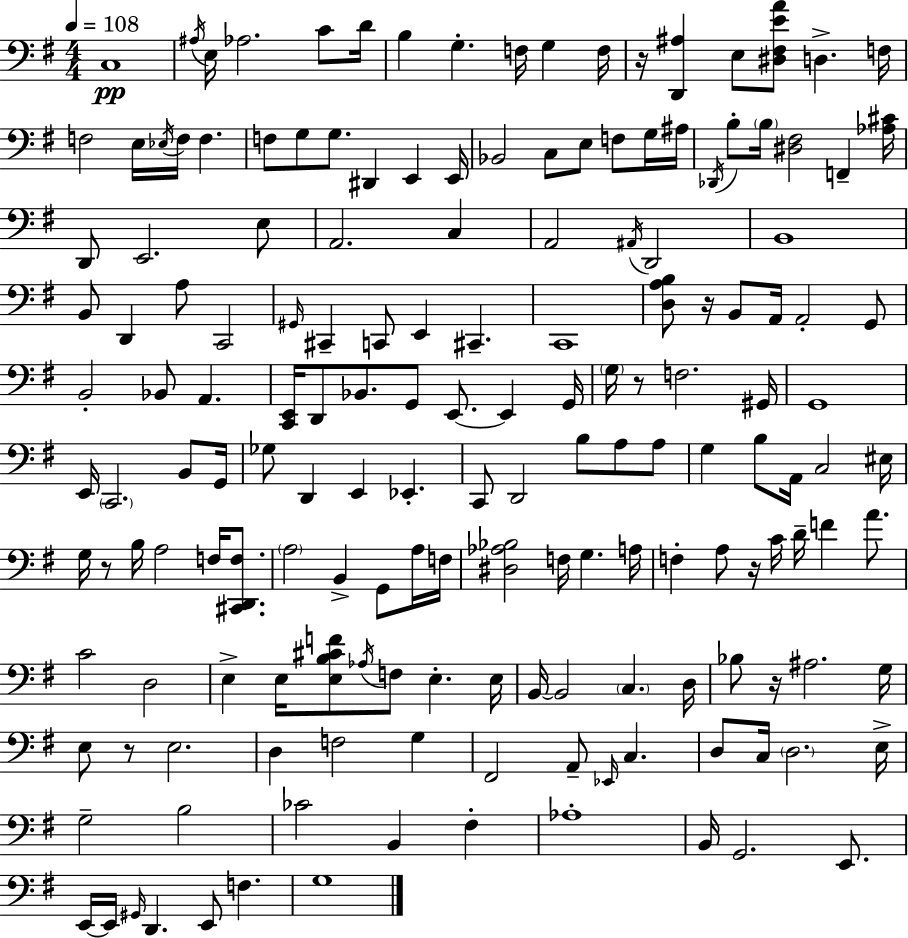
X:1
T:
M:4/4
L:1/8
Q:1/4=108
K:G clef=bass
!pp!C,8 | {/^A,/2} E,/2 _A,6 C D/2 | B,2 .G,3 =F,/2 G,2 =F,/2 | z/2 [D,,^A,]2 E, [^D,F,E=A] !accent!=D,3 =F,/2 |
=F,4 E,/2 {/_E,/2} =F,/2 =F,3 | =F, G, G,3/2 ^D,,2 E,,2 E,,/2 | _B,,4 C, E, =F, G,/2 ^A,/2 | {/_D,,/2} .B, B,/2 [^D,F,]4 !tenuto!=F,,2 [_A,^C]/2 |
D,, E,,6 E, | A,,6 C,2 | A,,4 {/^A,,/2} D,,4 | B,,8 |
B,, D,,2 A, C,,4 | {^G,,/2} !tenuto!^C,,2 =C,, E,,2 !tenuto!^C,,3 | C,,8 | [D,A,B,] z/2 B,, A,,/2 .A,,4 G,, |
.B,,4 _B,, A,,3 | [C,,E,,]/2 D,, _B,,3/2 G,, E,,3/2- E,,2 G,,/2 | G,/2 z =F,6 ^G,,/2 | G,,8 |
E,,/2 C,,6 B,, G,,/2 | _G, D,,2 E,,2 ._E,,3 | C,, D,,4 B, A, A, | G,2 B, A,,/2 C,4 ^E,/2 |
G,/2 z B,/2 A,4 =F,/2 [^C,,D,,=F,]3/2 | A,4 !accent!B,,2 G,, A,/2 =F,/2 | [^D,_A,_B,]4 =F,/2 G,3 =A,/2 | .=F,2 A, z/2 C/2 !tenuto!D/2 =F2 A3/2 |
C4 D,4 | !accent!E,2 E,/2 [E,B,^C=F] {/_A,/2} =F, .E,3 E,/2 | B,,/2- B,,4 C,3 D,/2 | _B, z/2 ^A,6 G,/2 |
E, z E,6 | D,2 =F,4 G,2 | F,,4 !tenuto!A,, {_E,,/2} C,3 | D, C,/2 D,6 !accent!E,/2 |
!tenuto!G,4 B,4 | _C4 B,,2 .F,2 | ._A,8 | B,,/2 G,,6 E,,3/2 |
E,,/2- E,,/2 {^G,,/2} D,,3 E,, =F,3 | G,8 |]